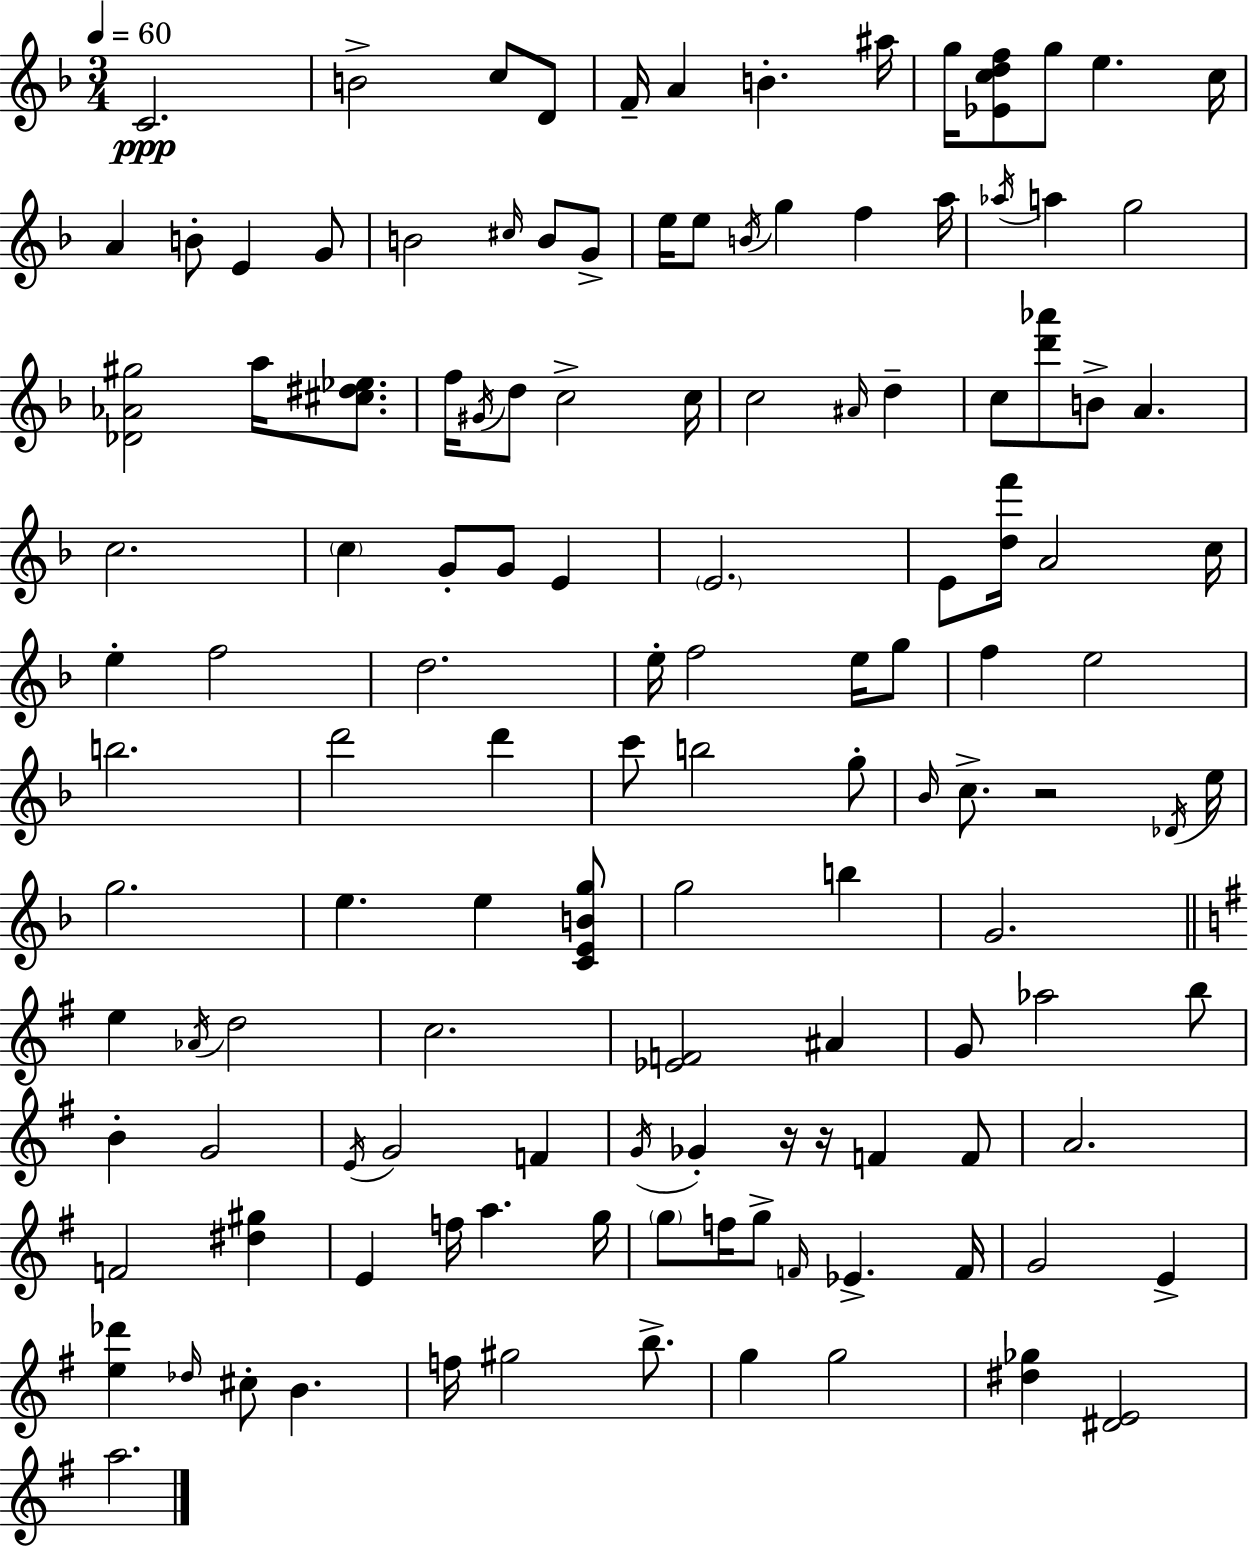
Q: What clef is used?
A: treble